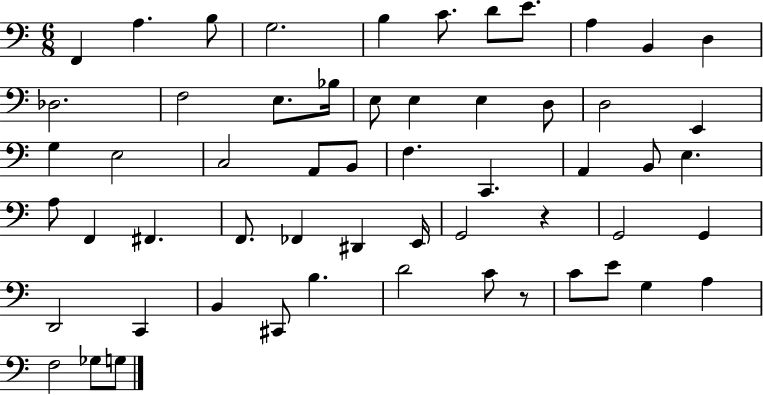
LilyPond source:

{
  \clef bass
  \numericTimeSignature
  \time 6/8
  \key c \major
  f,4 a4. b8 | g2. | b4 c'8. d'8 e'8. | a4 b,4 d4 | \break des2. | f2 e8. bes16 | e8 e4 e4 d8 | d2 e,4 | \break g4 e2 | c2 a,8 b,8 | f4. c,4. | a,4 b,8 e4. | \break a8 f,4 fis,4. | f,8. fes,4 dis,4 e,16 | g,2 r4 | g,2 g,4 | \break d,2 c,4 | b,4 cis,8 b4. | d'2 c'8 r8 | c'8 e'8 g4 a4 | \break f2 ges8 g8 | \bar "|."
}